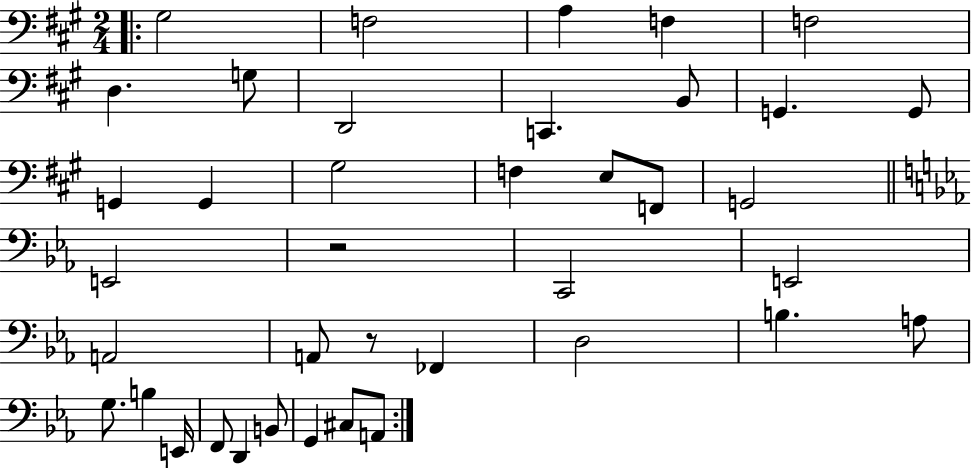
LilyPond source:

{
  \clef bass
  \numericTimeSignature
  \time 2/4
  \key a \major
  \repeat volta 2 { \bar ".|:" gis2 | f2 | a4 f4 | f2 | \break d4. g8 | d,2 | c,4. b,8 | g,4. g,8 | \break g,4 g,4 | gis2 | f4 e8 f,8 | g,2 | \break \bar "||" \break \key ees \major e,2 | r2 | c,2 | e,2 | \break a,2 | a,8 r8 fes,4 | d2 | b4. a8 | \break g8. b4 e,16 | f,8 d,4 b,8 | g,4 cis8 a,8 | }
}